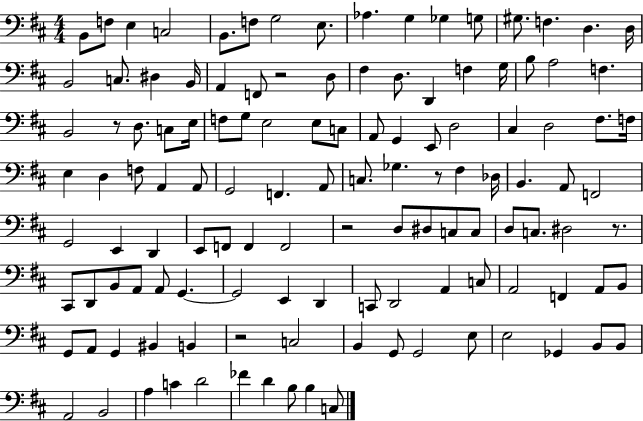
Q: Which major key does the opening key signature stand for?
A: D major